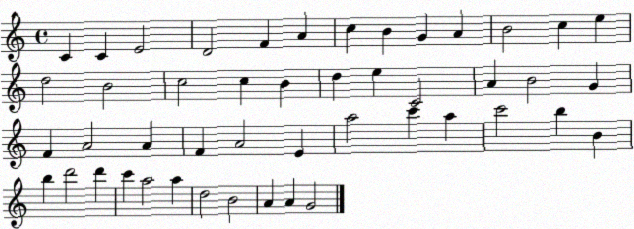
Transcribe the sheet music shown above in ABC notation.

X:1
T:
M:C
L:1/8
K:C
C2 C2 E4 | D4 F2 A2 | c2 B2 G2 A2 | B4 c2 e2 |
d4 B4 | c4 c2 B2 | d2 e2 C4 | A2 B4 G2 |
F2 A4 A2 | F2 A4 E2 | a4 c'2 a2 | c'4 b2 B2 |
b2 d'4 d'2 | c'2 a4 a2 | d4 B4 | A2 A2 G4 |]